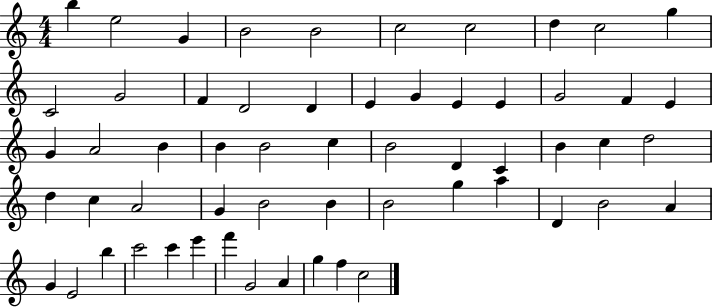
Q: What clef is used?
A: treble